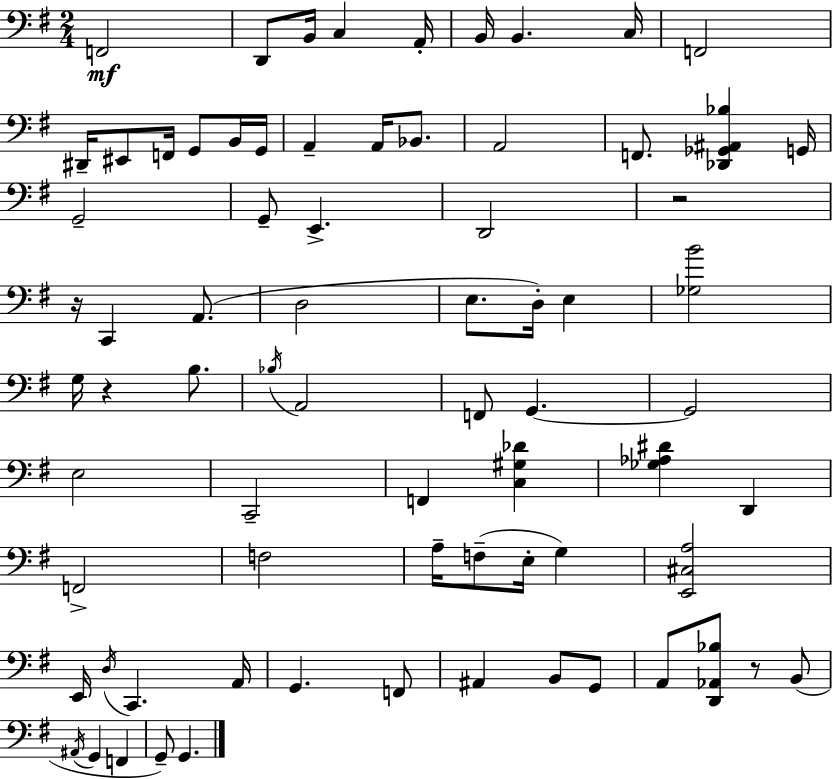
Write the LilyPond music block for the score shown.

{
  \clef bass
  \numericTimeSignature
  \time 2/4
  \key g \major
  f,2\mf | d,8 b,16 c4 a,16-. | b,16 b,4. c16 | f,2 | \break dis,16-- eis,8 f,16 g,8 b,16 g,16 | a,4-- a,16 bes,8. | a,2 | f,8. <des, ges, ais, bes>4 g,16 | \break g,2-- | g,8-- e,4.-> | d,2 | r2 | \break r16 c,4 a,8.( | d2 | e8. d16-.) e4 | <ges b'>2 | \break g16 r4 b8. | \acciaccatura { bes16 } a,2 | f,8 g,4.~ | g,2 | \break e2 | c,2-- | f,4 <c gis des'>4 | <ges aes dis'>4 d,4 | \break f,2-> | f2 | a16-- f8--( e16-. g4) | <e, cis a>2 | \break e,16 \acciaccatura { d16 } c,4. a,16 | g,4. f,8 | ais,4 b,8 g,8 | a,8 <d, aes, bes>8 r8 b,8( | \break \acciaccatura { ais,16 } g,4 f,4 | g,8--) g,4. | \bar "|."
}